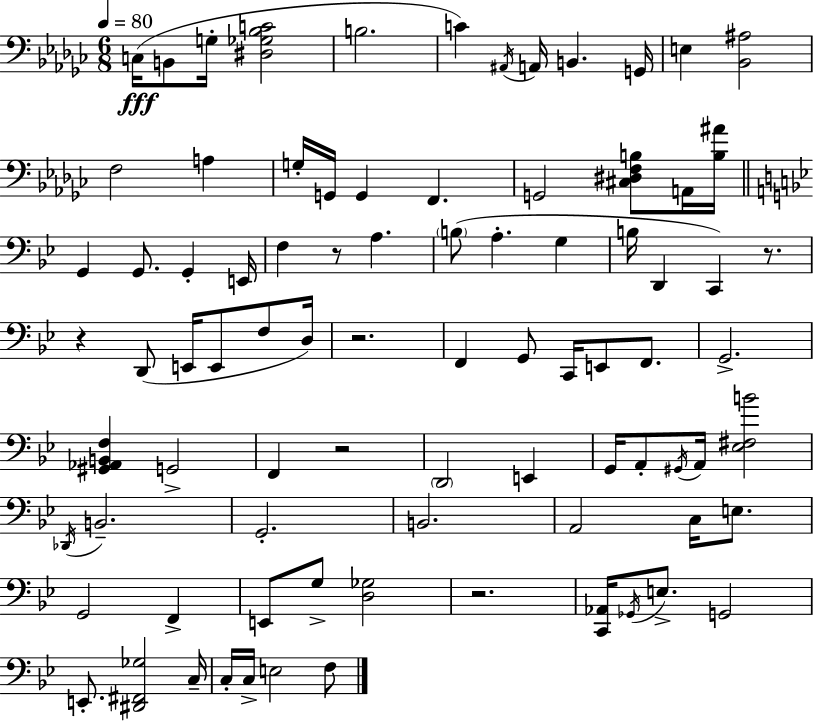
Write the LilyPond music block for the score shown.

{
  \clef bass
  \numericTimeSignature
  \time 6/8
  \key ees \minor
  \tempo 4 = 80
  c16(\fff b,8 g16-. <dis ges bes c'>2 | b2. | c'4) \acciaccatura { ais,16 } a,16 b,4. g,16 | e4 <bes, ais>2 | \break f2 a4 | g16-. g,16 g,4 f,4. | g,2 <cis dis f b>8 a,16 <b ais'>16 | \bar "||" \break \key bes \major g,4 g,8. g,4-. e,16 | f4 r8 a4. | \parenthesize b8( a4.-. g4 | b16 d,4 c,4) r8. | \break r4 d,8( e,16 e,8 f8 d16) | r2. | f,4 g,8 c,16 e,8 f,8. | g,2.-> | \break <gis, aes, b, f>4 g,2-> | f,4 r2 | \parenthesize d,2 e,4 | g,16 a,8-. \acciaccatura { gis,16 } a,16 <ees fis b'>2 | \break \acciaccatura { des,16 } b,2.-- | g,2.-. | b,2. | a,2 c16 e8. | \break g,2 f,4-> | e,8 g8-> <d ges>2 | r2. | <c, aes,>16 \acciaccatura { ges,16 } e8.-> g,2 | \break e,8.-. <dis, fis, ges>2 c16-- | c16-. c16-> e2 f8 | \bar "|."
}